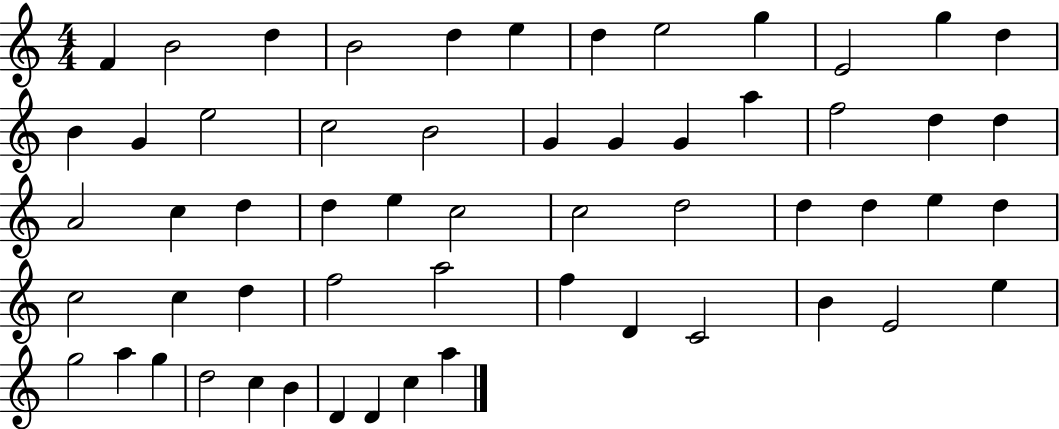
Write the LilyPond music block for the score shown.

{
  \clef treble
  \numericTimeSignature
  \time 4/4
  \key c \major
  f'4 b'2 d''4 | b'2 d''4 e''4 | d''4 e''2 g''4 | e'2 g''4 d''4 | \break b'4 g'4 e''2 | c''2 b'2 | g'4 g'4 g'4 a''4 | f''2 d''4 d''4 | \break a'2 c''4 d''4 | d''4 e''4 c''2 | c''2 d''2 | d''4 d''4 e''4 d''4 | \break c''2 c''4 d''4 | f''2 a''2 | f''4 d'4 c'2 | b'4 e'2 e''4 | \break g''2 a''4 g''4 | d''2 c''4 b'4 | d'4 d'4 c''4 a''4 | \bar "|."
}